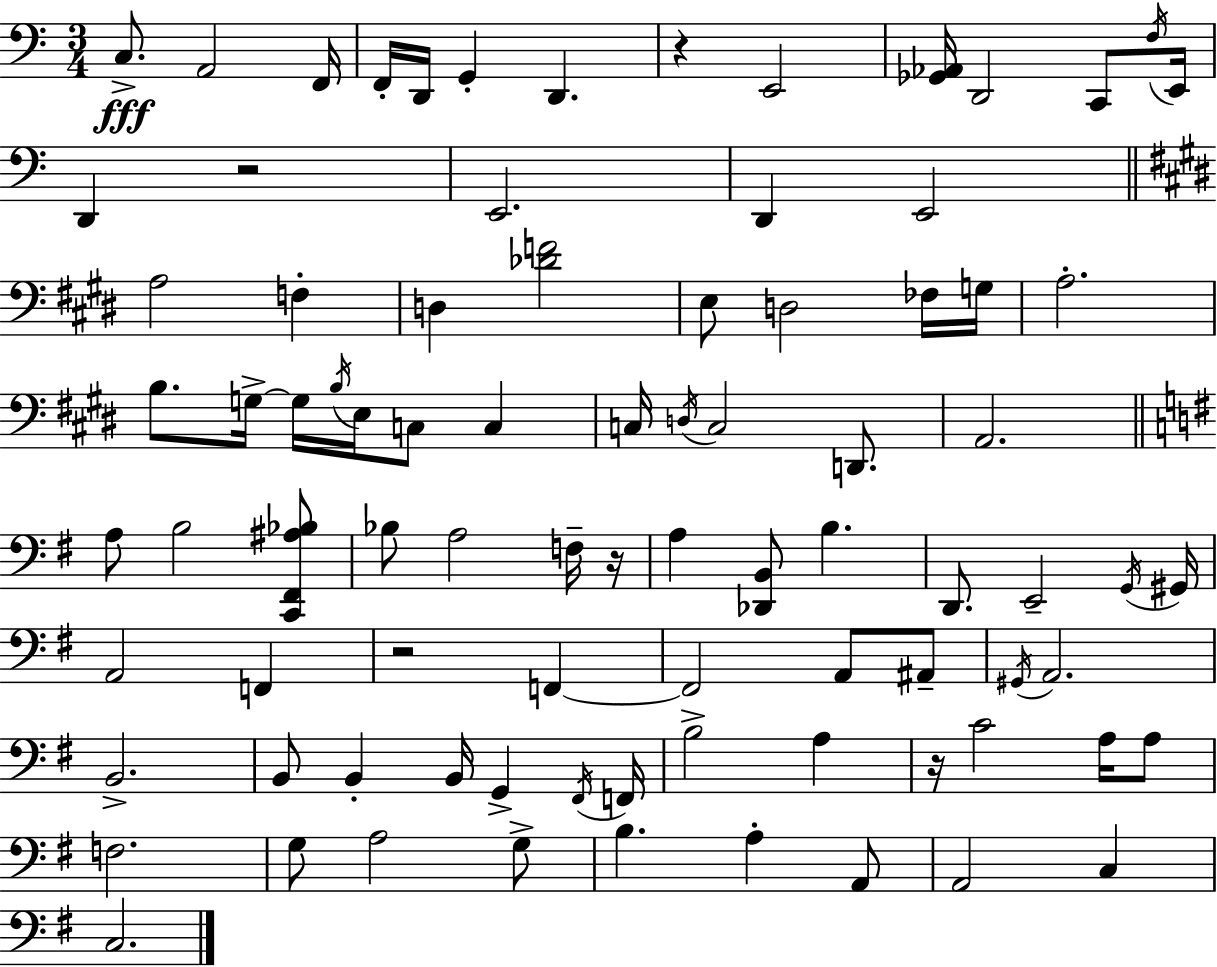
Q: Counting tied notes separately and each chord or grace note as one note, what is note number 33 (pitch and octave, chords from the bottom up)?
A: C3